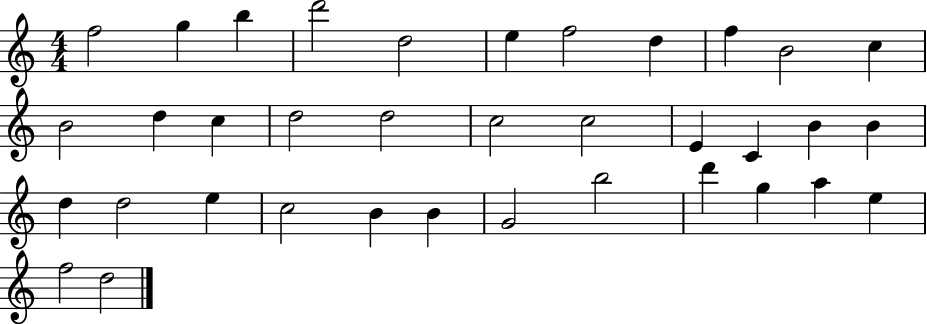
F5/h G5/q B5/q D6/h D5/h E5/q F5/h D5/q F5/q B4/h C5/q B4/h D5/q C5/q D5/h D5/h C5/h C5/h E4/q C4/q B4/q B4/q D5/q D5/h E5/q C5/h B4/q B4/q G4/h B5/h D6/q G5/q A5/q E5/q F5/h D5/h